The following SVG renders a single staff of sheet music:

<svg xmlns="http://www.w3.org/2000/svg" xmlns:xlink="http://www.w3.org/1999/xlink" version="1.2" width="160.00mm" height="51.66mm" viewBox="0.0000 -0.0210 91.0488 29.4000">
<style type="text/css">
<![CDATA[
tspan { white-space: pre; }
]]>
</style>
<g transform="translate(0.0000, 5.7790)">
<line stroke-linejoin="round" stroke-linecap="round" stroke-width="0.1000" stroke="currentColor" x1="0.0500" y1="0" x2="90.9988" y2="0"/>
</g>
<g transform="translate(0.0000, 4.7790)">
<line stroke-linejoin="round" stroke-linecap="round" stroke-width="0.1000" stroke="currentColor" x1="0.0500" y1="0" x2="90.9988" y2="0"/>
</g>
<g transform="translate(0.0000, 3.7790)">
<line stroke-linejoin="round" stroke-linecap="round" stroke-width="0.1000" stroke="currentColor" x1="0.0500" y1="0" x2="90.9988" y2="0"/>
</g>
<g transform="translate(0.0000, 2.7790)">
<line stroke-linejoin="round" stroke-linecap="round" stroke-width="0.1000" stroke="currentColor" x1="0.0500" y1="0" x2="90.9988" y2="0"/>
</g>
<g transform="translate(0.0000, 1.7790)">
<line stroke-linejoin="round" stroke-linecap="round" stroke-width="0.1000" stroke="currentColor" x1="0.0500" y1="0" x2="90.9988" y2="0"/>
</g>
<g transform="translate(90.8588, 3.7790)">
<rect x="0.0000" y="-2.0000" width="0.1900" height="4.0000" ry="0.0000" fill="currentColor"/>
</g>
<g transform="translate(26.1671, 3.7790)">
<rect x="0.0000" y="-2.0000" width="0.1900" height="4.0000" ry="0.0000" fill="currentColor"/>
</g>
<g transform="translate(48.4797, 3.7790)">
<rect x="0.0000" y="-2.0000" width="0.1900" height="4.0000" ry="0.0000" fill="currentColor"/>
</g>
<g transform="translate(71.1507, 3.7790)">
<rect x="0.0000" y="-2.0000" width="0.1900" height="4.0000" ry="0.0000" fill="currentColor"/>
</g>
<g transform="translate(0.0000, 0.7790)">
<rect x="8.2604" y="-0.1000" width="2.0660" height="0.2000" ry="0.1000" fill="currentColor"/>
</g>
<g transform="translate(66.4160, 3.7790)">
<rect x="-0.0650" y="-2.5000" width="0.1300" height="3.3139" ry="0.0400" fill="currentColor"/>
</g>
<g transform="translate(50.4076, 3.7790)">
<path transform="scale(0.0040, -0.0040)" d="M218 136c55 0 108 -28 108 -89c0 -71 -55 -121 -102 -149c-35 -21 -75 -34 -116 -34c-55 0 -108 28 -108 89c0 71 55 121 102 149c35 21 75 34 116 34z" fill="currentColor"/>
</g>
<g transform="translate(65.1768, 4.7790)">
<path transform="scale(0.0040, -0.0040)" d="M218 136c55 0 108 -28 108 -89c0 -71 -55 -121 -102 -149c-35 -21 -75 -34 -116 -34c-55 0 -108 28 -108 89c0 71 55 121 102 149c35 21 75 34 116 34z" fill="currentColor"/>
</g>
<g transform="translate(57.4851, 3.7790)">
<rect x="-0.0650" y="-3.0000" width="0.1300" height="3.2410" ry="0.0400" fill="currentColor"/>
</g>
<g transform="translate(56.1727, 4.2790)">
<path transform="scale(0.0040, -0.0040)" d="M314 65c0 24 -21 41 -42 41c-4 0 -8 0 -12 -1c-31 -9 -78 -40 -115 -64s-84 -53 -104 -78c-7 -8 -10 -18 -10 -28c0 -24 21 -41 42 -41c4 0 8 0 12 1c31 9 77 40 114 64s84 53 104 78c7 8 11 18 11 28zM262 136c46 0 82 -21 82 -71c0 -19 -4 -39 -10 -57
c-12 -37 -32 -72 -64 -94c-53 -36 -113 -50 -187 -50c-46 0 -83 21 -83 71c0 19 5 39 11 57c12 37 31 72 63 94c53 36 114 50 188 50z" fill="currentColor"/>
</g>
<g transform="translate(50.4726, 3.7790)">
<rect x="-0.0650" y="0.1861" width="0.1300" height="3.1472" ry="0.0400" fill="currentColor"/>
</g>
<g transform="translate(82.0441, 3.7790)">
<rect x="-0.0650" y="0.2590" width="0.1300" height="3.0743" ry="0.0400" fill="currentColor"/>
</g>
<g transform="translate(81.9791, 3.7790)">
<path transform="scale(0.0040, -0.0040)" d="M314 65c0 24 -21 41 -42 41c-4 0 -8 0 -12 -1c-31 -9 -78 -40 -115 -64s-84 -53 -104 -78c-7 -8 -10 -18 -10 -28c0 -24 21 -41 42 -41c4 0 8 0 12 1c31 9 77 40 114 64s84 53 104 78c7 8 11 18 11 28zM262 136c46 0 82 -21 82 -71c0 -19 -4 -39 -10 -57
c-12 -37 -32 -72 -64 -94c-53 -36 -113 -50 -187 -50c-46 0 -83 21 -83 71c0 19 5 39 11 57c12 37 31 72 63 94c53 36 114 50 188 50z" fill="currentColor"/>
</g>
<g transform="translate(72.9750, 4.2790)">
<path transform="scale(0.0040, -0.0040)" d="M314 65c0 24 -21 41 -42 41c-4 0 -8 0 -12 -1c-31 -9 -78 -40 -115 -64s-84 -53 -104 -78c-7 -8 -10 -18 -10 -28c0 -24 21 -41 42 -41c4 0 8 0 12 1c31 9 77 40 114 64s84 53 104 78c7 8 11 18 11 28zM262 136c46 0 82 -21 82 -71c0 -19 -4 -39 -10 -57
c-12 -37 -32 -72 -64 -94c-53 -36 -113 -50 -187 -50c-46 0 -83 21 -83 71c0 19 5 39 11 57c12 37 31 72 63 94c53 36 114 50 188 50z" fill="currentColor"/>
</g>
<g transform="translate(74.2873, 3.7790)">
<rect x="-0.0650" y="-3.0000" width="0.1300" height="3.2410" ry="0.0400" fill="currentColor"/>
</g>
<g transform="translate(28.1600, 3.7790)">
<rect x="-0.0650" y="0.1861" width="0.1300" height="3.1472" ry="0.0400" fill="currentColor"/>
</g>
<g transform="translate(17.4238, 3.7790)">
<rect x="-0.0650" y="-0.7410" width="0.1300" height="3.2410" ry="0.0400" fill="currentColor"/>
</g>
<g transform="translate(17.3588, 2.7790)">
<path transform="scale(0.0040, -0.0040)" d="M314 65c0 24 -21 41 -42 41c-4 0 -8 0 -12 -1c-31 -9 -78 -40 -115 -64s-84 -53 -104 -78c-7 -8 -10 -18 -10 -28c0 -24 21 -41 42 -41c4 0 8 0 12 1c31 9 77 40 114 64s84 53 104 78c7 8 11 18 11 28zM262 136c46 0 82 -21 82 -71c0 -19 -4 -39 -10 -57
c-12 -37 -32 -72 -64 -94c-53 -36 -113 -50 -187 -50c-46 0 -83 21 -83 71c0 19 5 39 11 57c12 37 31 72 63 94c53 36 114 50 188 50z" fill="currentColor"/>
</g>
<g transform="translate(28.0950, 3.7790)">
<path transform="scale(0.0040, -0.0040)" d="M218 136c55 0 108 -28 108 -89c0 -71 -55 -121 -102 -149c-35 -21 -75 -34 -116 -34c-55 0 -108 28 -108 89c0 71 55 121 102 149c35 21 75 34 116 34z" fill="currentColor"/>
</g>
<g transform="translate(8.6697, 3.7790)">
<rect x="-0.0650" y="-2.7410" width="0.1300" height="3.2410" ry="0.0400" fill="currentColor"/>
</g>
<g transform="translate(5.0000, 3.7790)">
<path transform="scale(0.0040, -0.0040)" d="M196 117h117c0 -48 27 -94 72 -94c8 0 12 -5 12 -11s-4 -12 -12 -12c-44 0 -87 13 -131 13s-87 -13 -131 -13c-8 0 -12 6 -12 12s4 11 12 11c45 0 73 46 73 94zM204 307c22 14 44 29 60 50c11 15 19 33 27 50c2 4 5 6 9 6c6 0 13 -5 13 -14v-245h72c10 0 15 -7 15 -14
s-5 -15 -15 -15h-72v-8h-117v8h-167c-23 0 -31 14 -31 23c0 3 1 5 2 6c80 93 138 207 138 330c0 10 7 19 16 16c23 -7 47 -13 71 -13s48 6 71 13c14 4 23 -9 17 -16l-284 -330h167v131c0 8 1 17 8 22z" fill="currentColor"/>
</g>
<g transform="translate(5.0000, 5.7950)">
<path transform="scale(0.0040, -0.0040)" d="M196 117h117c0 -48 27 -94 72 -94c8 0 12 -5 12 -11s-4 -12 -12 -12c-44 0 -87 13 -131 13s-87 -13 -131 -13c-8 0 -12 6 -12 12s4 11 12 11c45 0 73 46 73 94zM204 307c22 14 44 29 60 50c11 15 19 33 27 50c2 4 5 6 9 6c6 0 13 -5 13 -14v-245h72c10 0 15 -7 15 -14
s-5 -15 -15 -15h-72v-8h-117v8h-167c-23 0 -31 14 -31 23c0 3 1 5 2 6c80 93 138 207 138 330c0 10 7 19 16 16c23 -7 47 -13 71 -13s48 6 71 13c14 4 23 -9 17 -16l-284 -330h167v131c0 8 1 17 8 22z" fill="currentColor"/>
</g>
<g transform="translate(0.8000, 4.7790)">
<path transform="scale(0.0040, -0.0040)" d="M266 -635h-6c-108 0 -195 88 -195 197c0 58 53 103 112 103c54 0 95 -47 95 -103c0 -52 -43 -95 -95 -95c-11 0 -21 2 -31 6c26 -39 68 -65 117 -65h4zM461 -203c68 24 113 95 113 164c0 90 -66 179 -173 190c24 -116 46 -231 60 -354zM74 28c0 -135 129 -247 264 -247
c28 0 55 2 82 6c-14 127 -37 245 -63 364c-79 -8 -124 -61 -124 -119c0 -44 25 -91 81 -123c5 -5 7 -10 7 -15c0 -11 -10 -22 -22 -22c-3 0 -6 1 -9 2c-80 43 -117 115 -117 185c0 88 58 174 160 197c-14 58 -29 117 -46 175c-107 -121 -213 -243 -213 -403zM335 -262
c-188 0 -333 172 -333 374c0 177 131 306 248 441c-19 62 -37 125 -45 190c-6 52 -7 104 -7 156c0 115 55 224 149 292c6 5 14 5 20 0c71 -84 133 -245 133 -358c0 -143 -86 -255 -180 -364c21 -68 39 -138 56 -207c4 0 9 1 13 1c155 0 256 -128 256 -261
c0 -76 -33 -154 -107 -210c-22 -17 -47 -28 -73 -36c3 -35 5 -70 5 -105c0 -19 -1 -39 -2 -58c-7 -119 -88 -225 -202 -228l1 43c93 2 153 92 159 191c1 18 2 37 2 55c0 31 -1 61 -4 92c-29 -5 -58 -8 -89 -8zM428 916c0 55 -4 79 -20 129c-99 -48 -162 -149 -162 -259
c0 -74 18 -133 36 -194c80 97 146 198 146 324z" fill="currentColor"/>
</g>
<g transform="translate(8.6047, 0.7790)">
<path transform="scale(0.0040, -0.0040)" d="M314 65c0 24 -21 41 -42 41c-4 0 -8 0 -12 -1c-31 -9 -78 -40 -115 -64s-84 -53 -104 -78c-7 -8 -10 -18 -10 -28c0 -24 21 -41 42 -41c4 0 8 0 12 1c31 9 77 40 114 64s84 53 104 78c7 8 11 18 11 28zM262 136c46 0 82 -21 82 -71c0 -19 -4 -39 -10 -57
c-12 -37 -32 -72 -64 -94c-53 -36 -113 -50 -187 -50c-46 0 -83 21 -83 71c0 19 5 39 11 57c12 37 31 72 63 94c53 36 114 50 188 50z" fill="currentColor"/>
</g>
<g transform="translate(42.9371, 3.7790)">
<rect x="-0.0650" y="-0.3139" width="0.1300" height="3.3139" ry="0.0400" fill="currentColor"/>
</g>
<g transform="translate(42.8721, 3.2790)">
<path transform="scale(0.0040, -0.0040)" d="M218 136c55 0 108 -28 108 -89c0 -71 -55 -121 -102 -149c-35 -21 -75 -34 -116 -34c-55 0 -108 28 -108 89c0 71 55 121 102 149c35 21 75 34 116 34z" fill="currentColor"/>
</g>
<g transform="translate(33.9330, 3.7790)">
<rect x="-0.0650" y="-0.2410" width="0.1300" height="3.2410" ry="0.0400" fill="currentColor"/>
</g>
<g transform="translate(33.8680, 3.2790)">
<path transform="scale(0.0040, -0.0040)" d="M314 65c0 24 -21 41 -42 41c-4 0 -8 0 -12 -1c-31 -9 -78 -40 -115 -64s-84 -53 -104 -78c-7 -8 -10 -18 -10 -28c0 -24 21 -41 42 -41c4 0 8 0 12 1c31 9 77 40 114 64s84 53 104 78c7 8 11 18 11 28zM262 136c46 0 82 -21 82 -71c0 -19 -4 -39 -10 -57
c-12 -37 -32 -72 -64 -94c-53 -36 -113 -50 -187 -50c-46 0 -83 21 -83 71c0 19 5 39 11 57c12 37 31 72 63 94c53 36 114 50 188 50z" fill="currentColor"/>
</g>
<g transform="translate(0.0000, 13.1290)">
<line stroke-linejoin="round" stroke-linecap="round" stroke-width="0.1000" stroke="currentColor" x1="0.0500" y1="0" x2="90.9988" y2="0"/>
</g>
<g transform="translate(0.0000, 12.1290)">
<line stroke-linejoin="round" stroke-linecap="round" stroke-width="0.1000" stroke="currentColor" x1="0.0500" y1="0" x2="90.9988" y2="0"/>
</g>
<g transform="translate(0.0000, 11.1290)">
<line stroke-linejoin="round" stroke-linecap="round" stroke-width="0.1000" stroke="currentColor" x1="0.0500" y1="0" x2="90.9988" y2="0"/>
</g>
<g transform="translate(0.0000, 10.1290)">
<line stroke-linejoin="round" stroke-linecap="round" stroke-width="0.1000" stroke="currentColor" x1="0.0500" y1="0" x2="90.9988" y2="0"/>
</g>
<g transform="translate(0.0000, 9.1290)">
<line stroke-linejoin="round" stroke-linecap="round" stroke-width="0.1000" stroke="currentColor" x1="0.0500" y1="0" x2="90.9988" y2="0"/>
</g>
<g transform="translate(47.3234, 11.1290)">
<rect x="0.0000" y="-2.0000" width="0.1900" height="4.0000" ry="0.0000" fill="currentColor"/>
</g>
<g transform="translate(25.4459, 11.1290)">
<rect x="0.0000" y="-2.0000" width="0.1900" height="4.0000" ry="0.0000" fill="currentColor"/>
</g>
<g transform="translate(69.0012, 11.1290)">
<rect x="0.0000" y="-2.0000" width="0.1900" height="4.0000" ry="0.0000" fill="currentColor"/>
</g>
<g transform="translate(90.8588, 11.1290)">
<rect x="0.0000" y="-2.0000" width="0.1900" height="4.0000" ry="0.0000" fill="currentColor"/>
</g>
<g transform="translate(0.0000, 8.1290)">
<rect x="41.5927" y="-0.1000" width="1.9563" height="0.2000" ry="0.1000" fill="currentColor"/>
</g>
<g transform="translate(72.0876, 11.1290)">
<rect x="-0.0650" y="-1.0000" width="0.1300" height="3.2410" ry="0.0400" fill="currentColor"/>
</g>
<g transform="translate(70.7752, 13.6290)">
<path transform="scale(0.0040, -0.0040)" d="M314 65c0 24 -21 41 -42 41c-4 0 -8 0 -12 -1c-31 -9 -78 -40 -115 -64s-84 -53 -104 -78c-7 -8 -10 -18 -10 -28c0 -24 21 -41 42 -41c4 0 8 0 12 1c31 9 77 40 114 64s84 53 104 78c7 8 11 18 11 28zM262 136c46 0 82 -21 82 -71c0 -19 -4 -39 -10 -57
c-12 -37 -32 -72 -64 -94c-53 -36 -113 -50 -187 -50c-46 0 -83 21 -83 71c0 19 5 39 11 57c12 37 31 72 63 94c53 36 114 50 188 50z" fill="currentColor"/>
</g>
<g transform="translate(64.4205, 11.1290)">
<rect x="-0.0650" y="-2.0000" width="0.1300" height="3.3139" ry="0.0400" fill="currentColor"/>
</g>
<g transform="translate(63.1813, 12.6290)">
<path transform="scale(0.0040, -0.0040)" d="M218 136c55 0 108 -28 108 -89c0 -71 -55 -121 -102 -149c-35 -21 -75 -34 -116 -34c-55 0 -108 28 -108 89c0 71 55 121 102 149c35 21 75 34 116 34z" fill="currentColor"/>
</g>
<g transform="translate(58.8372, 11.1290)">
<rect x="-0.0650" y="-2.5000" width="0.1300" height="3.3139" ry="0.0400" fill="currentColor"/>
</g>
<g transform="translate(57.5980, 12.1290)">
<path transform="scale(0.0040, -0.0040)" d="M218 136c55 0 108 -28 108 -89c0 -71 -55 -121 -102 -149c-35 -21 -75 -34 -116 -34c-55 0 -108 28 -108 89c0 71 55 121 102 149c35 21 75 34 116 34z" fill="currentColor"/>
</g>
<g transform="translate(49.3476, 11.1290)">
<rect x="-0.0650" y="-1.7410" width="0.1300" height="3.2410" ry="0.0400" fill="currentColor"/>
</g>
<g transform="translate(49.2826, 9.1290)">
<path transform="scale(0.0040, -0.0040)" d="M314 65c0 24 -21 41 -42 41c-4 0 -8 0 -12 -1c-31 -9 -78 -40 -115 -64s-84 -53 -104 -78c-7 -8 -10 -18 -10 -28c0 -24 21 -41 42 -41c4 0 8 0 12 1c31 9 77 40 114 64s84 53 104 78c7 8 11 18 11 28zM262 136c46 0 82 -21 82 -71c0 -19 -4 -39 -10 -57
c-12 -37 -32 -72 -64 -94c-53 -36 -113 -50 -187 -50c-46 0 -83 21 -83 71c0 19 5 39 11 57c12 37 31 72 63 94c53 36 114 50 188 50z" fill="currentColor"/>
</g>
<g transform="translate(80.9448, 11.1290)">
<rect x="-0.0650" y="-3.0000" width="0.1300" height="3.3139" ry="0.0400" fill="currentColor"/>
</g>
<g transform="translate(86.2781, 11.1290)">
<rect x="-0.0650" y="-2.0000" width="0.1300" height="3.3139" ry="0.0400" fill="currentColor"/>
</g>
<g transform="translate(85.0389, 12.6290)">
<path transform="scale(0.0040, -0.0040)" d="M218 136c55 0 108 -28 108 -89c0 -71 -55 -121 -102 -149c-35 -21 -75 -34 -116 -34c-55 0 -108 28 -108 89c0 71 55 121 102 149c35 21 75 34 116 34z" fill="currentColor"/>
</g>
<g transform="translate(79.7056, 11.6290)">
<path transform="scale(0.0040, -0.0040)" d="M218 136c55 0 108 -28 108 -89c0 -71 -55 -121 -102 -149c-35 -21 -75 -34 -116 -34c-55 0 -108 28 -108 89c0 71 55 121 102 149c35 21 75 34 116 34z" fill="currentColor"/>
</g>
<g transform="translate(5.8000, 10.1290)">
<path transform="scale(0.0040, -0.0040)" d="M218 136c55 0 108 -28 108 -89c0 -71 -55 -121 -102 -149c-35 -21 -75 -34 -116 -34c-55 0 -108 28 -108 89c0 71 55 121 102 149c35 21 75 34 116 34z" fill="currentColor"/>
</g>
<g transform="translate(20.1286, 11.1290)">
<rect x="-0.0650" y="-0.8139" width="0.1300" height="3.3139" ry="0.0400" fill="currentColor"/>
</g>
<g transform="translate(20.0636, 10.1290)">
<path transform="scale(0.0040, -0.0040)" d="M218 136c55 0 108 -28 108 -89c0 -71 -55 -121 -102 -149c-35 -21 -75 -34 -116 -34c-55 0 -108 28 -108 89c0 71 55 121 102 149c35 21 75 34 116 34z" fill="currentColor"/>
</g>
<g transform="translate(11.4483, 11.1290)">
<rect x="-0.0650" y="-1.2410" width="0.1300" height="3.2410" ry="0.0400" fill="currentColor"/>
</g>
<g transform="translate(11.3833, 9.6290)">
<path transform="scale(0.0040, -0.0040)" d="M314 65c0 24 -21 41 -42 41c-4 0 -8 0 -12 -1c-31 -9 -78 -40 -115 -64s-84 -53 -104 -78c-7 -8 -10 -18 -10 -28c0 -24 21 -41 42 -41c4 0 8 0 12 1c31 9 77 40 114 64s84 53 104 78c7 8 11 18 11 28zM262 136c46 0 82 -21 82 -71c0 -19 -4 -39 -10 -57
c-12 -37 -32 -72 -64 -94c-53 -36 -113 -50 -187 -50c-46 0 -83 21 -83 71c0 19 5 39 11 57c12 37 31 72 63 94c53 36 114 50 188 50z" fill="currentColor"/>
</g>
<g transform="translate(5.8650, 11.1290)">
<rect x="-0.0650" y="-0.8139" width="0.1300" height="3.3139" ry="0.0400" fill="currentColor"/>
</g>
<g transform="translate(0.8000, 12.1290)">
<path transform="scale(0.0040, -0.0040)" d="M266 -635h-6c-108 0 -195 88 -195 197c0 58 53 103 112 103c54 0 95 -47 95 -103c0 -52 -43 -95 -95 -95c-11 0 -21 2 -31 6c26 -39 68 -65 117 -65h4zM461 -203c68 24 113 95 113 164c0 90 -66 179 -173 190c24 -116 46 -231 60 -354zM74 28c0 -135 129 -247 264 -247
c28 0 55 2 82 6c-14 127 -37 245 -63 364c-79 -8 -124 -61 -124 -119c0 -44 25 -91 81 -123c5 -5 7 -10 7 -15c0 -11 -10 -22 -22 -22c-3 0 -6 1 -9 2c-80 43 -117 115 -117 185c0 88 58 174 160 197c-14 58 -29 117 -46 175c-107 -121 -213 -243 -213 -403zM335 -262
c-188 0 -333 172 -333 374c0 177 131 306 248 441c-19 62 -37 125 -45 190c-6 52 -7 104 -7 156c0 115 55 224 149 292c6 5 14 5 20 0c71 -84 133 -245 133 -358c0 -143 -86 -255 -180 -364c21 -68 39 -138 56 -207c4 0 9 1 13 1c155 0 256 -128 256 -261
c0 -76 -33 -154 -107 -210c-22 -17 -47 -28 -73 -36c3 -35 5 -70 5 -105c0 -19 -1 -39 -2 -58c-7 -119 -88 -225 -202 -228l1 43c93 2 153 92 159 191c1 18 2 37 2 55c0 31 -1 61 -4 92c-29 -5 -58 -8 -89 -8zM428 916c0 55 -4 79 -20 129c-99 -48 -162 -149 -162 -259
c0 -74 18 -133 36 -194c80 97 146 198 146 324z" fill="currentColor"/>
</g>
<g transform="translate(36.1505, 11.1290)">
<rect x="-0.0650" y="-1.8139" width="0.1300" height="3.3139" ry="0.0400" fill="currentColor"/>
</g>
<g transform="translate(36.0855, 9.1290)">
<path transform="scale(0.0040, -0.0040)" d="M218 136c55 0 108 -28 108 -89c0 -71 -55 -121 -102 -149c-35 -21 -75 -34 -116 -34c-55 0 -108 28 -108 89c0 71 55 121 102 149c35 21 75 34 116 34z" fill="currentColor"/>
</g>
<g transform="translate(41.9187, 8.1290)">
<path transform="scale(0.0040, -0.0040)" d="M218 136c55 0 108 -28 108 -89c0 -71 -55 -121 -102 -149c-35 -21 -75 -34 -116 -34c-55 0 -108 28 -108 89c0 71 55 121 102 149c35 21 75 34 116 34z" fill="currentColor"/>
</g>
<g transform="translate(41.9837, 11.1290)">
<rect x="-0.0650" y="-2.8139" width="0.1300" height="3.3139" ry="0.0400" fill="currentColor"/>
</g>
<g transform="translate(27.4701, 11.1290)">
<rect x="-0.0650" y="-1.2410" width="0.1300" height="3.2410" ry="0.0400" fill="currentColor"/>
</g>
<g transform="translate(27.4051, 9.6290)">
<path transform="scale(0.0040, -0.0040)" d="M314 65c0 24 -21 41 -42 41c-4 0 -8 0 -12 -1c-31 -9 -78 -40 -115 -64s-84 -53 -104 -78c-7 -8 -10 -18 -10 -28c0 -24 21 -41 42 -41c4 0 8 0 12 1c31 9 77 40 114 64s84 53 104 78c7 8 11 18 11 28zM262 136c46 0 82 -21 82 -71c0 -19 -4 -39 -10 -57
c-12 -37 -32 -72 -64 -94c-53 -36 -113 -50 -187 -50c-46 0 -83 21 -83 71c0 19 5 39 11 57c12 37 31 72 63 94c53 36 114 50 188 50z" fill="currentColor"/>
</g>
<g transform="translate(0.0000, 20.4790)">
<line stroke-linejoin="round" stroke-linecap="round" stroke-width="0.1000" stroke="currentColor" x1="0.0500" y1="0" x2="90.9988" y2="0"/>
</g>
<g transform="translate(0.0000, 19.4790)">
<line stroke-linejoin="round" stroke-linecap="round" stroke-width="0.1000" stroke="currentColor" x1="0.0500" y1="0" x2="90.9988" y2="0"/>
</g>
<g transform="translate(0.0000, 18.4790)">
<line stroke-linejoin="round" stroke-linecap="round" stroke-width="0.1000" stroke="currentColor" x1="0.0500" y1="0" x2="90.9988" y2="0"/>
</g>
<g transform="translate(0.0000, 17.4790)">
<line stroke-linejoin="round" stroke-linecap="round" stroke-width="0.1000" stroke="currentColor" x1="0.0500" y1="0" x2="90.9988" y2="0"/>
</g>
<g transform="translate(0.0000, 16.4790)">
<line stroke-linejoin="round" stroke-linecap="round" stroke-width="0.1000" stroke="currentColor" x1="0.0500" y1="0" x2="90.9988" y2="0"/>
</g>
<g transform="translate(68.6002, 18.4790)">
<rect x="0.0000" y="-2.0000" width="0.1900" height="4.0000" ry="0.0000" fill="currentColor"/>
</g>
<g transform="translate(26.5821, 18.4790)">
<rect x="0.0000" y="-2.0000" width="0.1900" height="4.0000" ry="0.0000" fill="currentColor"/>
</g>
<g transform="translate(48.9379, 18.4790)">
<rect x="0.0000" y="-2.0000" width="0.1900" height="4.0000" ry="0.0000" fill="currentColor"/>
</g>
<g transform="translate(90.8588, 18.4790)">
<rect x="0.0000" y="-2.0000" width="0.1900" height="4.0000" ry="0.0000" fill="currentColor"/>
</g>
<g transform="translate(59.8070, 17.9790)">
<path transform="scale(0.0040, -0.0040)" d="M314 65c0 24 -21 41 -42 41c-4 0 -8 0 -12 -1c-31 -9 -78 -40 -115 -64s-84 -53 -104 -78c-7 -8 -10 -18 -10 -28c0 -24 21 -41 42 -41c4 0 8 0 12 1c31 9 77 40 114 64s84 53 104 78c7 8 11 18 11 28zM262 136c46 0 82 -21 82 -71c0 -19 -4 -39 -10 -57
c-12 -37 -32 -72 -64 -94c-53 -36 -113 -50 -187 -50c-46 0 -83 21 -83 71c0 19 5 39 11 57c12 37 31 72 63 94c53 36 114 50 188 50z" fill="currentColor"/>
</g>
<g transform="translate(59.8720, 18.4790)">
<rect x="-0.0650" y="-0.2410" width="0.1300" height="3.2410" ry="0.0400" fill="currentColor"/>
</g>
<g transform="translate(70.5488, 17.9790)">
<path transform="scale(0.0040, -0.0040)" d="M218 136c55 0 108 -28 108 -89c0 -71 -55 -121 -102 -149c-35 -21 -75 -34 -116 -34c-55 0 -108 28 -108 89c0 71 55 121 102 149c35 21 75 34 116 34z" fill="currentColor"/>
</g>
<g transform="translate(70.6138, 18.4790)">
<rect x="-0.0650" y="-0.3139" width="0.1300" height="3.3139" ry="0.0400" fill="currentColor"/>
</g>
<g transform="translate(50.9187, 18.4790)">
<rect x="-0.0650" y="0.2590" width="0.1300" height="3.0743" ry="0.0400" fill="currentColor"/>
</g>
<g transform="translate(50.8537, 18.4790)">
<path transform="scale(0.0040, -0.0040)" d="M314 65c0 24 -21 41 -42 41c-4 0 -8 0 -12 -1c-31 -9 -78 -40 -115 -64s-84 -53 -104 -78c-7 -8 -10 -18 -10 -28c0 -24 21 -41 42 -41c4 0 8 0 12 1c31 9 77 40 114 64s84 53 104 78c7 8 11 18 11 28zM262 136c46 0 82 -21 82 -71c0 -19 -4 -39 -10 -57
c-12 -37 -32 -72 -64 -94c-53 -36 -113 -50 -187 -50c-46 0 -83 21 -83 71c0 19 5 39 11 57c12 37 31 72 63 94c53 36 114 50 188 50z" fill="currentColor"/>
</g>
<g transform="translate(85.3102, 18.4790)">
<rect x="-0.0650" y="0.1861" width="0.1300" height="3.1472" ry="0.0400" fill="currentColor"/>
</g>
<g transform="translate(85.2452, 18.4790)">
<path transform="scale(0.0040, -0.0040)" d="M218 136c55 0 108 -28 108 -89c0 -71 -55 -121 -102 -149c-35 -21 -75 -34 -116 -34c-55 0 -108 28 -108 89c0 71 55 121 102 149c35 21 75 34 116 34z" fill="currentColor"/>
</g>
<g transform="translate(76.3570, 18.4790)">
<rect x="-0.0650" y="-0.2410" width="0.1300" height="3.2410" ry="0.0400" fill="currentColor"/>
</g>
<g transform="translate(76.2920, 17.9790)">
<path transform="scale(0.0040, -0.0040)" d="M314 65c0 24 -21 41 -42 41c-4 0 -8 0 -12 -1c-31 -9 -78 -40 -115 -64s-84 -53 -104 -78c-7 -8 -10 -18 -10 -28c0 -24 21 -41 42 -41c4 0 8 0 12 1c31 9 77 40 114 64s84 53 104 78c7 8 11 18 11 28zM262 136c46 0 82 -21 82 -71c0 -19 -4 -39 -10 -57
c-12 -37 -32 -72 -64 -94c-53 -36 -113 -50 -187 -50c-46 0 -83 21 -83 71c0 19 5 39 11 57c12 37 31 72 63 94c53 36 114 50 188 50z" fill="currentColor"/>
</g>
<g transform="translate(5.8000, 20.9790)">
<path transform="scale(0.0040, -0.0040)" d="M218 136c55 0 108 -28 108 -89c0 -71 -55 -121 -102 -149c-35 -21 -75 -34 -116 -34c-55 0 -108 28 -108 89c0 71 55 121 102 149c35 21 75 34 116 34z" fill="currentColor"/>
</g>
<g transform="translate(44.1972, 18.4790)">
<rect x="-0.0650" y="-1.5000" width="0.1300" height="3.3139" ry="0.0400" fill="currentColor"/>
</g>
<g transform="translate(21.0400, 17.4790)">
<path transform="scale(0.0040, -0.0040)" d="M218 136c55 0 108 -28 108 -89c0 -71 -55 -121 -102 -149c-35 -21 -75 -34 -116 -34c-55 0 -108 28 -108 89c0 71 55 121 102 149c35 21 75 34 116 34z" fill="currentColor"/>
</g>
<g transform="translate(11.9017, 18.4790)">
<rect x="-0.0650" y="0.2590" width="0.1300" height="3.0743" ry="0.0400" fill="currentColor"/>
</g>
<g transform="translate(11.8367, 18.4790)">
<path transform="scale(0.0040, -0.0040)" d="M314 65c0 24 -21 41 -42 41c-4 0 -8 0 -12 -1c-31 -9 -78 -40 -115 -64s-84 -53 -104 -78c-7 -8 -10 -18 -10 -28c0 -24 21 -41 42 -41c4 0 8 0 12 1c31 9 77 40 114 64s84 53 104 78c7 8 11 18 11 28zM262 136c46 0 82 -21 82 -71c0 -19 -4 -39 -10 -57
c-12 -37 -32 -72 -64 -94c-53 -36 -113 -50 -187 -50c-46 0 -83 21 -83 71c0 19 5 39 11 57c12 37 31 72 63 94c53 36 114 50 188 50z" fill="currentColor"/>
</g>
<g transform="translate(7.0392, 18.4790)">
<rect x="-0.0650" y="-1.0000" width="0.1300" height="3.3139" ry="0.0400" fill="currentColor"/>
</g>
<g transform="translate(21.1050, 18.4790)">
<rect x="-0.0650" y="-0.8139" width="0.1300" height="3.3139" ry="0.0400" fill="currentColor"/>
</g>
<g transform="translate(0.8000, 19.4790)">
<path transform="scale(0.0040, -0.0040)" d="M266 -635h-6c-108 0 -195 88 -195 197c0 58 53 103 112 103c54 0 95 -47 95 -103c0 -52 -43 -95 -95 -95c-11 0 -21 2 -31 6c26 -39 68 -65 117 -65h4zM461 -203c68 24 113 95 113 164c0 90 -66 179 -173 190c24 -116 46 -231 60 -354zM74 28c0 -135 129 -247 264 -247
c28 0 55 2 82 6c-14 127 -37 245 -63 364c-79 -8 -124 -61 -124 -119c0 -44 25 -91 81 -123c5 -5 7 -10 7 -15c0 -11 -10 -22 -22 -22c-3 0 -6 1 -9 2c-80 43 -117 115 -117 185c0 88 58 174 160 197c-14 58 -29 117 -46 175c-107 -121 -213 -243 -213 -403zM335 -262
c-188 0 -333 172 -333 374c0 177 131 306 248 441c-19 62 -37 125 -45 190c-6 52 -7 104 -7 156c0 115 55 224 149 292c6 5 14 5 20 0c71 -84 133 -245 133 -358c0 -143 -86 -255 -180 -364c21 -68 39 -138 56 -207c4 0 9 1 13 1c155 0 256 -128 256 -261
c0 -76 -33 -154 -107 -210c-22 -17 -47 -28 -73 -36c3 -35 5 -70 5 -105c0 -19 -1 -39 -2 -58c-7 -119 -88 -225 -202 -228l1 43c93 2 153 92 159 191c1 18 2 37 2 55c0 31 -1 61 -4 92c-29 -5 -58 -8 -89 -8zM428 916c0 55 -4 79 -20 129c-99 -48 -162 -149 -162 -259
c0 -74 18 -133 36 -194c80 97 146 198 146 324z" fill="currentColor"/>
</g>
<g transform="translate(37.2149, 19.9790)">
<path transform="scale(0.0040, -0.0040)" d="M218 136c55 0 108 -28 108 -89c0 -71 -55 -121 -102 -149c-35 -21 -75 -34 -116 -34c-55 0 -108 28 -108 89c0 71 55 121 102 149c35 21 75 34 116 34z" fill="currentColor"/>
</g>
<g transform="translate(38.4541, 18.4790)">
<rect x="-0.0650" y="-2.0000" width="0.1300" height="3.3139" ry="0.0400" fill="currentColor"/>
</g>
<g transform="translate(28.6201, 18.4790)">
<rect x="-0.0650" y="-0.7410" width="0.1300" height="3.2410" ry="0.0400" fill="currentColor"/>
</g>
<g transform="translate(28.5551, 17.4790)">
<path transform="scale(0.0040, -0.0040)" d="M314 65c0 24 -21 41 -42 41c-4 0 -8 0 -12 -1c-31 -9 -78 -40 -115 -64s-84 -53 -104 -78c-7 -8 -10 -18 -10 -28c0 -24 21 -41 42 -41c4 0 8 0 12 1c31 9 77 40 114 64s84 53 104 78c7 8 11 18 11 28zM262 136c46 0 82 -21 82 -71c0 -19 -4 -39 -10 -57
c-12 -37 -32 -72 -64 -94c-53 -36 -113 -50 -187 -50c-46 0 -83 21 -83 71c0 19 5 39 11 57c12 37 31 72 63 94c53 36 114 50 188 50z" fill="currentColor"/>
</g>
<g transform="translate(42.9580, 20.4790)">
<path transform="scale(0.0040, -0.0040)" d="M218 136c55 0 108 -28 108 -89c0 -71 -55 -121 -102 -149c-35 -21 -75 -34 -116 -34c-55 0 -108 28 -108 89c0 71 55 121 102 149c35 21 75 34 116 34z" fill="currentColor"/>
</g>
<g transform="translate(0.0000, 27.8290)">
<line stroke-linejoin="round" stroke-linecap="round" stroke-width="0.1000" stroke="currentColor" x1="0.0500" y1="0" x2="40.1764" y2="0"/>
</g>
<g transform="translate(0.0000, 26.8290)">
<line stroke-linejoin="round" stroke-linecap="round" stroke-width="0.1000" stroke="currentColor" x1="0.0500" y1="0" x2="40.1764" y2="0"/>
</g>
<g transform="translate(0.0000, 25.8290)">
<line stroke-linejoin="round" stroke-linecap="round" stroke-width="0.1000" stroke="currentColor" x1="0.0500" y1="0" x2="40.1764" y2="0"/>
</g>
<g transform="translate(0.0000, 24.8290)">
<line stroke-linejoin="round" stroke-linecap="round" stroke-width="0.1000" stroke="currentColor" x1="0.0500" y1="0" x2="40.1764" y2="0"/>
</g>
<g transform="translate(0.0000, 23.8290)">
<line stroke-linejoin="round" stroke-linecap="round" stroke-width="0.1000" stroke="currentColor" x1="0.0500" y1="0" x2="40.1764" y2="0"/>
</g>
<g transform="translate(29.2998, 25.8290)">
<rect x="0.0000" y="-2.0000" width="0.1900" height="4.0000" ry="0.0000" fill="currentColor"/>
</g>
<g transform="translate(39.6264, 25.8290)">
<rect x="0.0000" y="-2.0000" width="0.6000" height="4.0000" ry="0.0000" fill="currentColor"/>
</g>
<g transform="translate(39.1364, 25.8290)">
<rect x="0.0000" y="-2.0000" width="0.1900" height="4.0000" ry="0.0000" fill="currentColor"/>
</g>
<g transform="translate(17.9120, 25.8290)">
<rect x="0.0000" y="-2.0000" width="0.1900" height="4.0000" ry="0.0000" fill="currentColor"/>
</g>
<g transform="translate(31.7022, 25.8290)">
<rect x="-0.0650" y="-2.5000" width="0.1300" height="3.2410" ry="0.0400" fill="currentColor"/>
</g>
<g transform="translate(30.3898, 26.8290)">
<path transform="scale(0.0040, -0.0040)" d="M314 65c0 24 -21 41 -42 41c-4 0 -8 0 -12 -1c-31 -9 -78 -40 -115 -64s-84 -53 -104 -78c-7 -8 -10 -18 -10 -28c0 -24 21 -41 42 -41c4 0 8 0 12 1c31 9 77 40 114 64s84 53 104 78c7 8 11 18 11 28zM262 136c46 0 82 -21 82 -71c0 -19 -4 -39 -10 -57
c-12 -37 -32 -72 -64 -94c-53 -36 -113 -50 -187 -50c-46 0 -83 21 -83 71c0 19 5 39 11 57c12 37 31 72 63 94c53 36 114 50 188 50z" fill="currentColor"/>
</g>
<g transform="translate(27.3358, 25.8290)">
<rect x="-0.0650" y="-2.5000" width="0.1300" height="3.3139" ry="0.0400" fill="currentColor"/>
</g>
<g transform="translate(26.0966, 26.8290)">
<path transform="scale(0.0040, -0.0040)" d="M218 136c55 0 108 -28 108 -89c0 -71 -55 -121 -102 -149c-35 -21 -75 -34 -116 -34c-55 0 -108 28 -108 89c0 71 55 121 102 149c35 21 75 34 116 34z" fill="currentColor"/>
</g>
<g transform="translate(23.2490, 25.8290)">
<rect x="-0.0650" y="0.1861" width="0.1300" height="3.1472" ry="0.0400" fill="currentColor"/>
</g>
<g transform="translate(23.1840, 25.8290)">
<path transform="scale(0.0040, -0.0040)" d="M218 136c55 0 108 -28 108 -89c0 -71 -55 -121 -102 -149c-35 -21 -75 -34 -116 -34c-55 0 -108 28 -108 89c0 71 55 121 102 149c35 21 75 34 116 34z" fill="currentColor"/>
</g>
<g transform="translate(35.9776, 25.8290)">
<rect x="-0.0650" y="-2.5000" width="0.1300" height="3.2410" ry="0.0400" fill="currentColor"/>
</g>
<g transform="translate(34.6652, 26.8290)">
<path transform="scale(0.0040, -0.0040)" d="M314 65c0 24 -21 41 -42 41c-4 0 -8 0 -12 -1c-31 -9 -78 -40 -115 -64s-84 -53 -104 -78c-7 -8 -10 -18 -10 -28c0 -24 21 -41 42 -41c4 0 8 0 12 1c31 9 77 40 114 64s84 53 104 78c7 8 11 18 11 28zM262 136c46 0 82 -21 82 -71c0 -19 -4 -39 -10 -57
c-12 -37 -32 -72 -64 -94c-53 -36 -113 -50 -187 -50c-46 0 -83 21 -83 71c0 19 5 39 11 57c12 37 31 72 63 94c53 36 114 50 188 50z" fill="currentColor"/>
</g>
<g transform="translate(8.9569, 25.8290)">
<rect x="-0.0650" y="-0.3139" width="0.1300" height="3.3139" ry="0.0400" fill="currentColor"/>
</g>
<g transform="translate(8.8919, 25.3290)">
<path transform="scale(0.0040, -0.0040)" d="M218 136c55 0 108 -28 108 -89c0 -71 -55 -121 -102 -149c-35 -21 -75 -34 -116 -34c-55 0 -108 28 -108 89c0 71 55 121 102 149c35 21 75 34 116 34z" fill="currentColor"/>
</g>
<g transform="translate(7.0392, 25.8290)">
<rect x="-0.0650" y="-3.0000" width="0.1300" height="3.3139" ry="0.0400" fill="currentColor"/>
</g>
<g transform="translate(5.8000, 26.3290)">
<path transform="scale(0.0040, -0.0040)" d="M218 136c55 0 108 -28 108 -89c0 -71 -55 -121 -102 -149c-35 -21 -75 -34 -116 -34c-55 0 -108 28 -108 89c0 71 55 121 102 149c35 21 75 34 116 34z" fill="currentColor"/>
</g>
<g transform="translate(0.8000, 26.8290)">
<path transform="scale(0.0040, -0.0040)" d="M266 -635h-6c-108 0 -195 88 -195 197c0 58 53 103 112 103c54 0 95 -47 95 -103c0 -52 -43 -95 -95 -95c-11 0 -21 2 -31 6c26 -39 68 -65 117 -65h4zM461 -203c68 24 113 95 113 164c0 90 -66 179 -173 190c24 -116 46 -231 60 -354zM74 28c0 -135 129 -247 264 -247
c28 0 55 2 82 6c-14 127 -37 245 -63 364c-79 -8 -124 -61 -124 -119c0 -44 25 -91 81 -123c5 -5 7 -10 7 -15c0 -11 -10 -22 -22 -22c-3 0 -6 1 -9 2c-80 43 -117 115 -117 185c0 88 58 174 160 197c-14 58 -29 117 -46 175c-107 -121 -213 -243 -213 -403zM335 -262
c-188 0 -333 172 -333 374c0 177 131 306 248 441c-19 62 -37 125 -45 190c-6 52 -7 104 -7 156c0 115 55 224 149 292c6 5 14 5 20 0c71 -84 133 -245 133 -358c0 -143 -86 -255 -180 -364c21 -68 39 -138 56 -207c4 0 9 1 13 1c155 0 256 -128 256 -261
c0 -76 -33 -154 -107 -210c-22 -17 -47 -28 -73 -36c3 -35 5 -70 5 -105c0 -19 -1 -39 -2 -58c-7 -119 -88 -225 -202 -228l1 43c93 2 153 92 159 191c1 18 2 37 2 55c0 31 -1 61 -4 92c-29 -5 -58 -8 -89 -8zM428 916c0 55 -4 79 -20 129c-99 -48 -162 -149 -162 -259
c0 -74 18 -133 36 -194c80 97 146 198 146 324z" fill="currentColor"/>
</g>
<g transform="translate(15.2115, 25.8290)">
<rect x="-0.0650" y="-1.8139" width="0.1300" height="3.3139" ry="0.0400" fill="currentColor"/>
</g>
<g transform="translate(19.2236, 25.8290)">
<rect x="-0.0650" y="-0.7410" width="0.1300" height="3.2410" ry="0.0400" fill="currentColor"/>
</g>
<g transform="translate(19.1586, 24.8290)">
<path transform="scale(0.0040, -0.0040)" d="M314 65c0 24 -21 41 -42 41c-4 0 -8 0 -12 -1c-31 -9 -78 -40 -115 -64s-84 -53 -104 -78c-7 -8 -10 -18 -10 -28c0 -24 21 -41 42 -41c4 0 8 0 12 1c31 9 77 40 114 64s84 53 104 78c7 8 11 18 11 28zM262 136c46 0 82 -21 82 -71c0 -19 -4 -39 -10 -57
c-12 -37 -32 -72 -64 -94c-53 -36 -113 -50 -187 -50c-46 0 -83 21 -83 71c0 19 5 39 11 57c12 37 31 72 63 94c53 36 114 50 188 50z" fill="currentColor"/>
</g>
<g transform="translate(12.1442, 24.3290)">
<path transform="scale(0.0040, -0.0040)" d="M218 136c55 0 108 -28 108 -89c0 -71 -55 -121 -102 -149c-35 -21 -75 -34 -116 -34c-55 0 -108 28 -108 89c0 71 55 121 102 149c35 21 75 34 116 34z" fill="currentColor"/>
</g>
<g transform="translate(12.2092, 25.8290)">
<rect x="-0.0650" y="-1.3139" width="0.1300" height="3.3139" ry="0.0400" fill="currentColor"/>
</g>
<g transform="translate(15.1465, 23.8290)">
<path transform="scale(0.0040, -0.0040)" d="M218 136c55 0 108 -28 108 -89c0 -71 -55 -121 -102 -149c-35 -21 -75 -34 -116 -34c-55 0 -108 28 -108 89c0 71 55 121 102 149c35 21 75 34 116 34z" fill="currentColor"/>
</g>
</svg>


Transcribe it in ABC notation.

X:1
T:
M:4/4
L:1/8
K:C
a4 d4 | B2 c4 c2 | B2 A4 G2 | A4 B4 |
d2 e4 d2 | e4 f2 a2 | f4 G2 F2 | D4 A2 F2 |
D2 B4 d2 | d4 F2 E2 | B4 c4 | c2 c4 B2 |
A2 c2 e2 f2 | d4 B2 G2 | G4 G4 |]